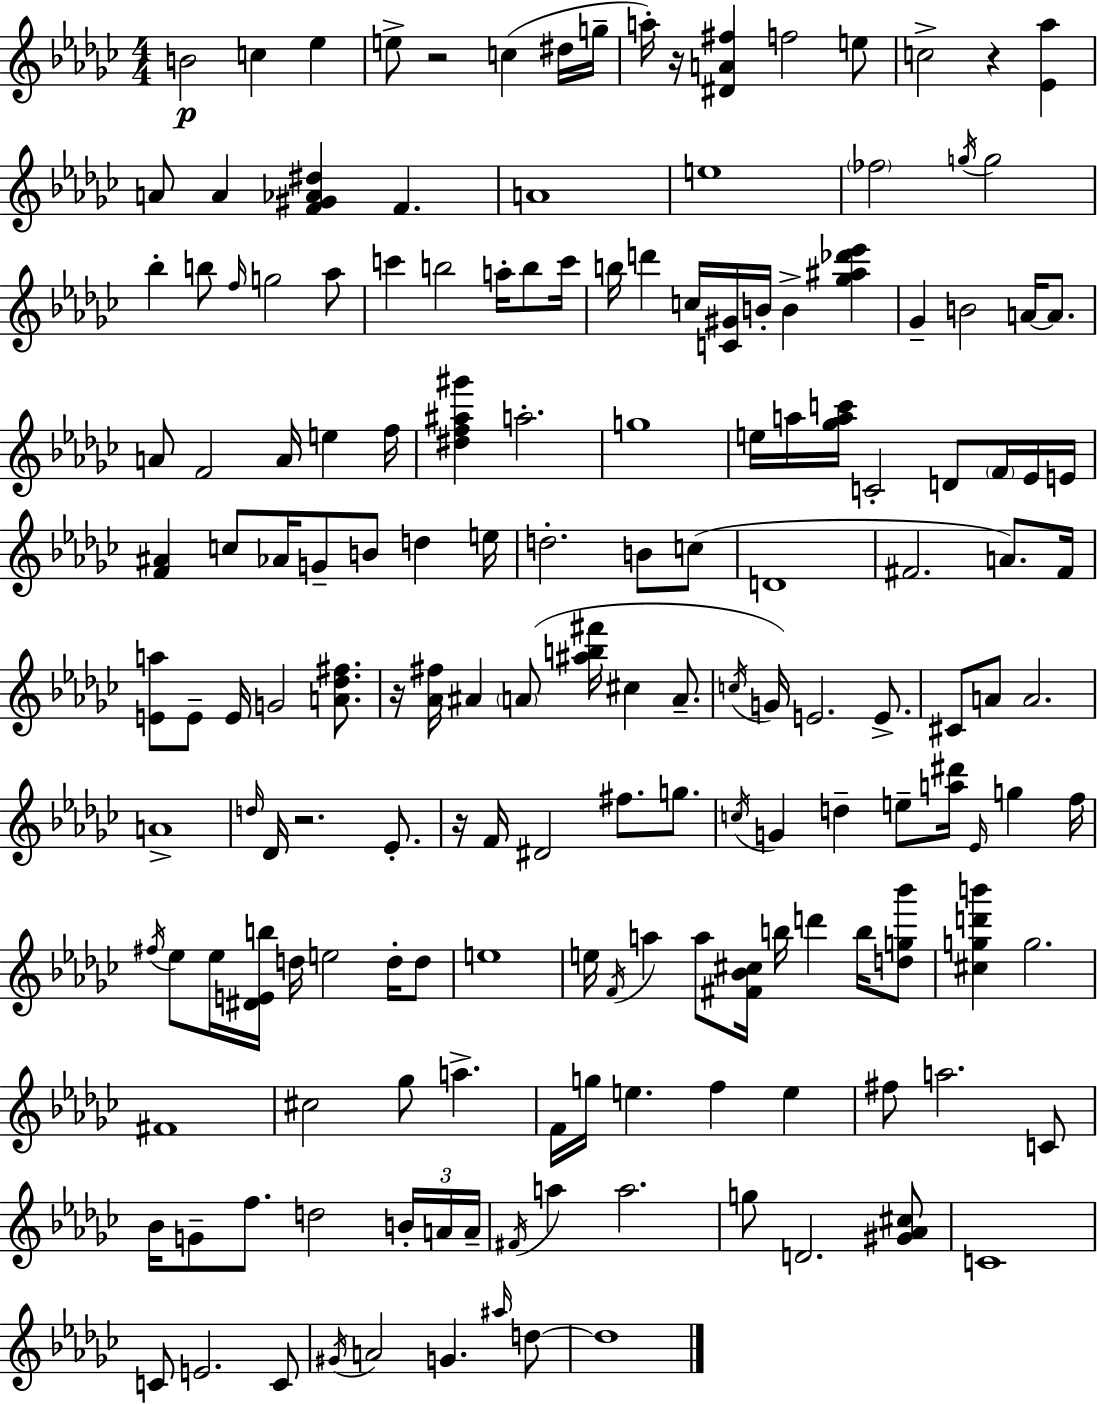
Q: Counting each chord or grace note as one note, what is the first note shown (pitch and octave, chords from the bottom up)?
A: B4